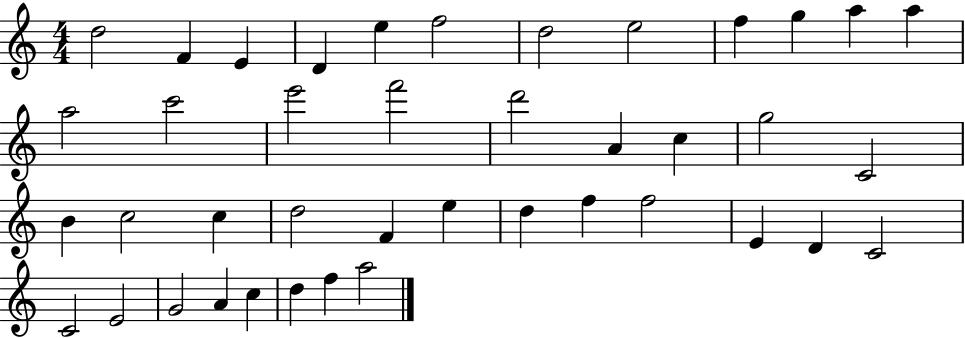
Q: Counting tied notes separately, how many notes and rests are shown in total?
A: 41